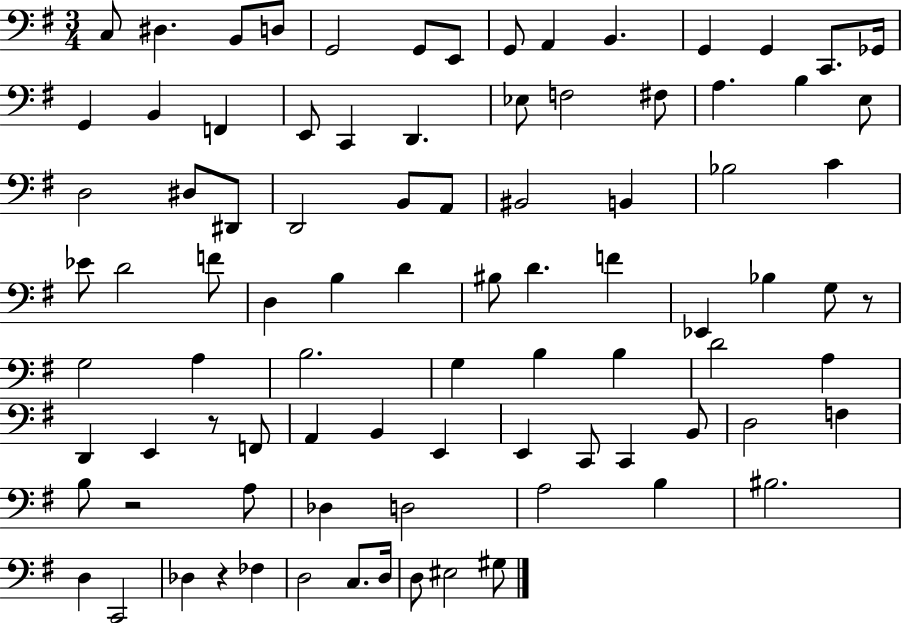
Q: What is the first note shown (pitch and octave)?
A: C3